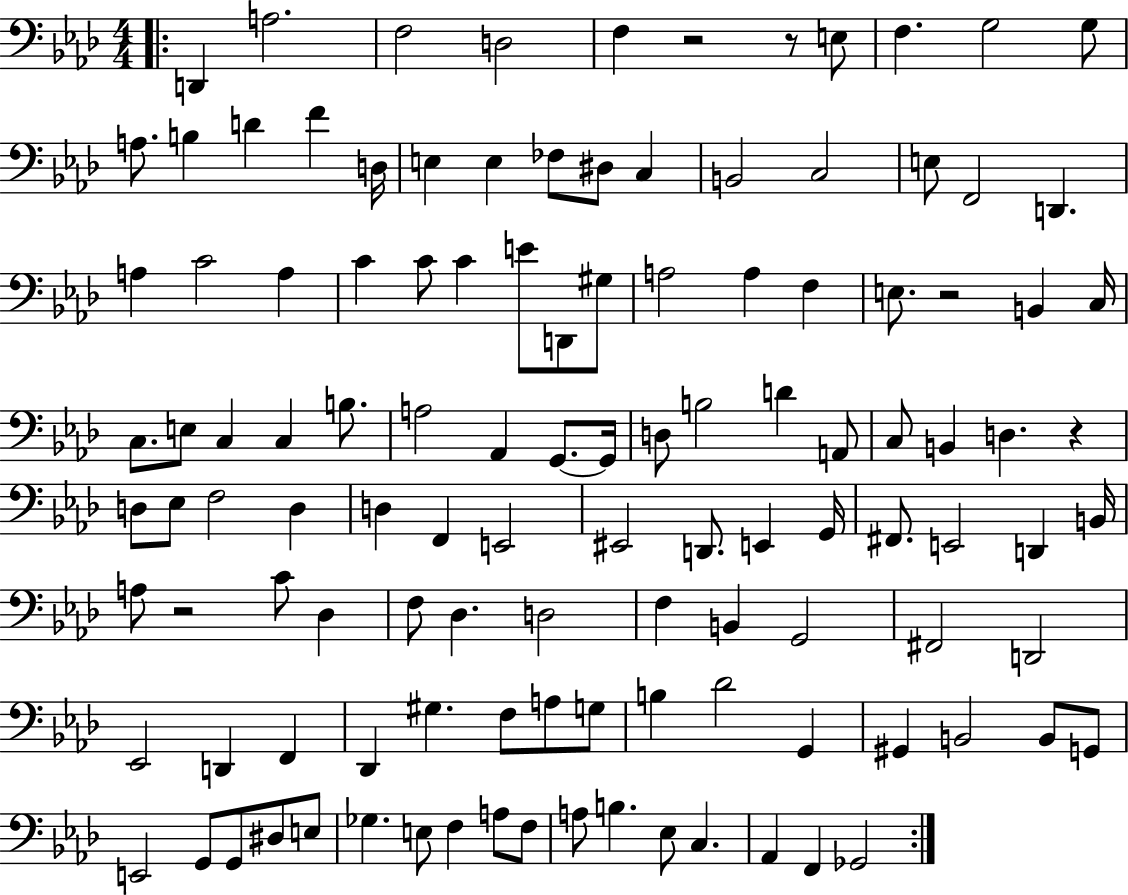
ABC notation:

X:1
T:
M:4/4
L:1/8
K:Ab clef=bass
|: =D,,2 =A,6 | F,4 =D,4 | F,2 z4 z =E, | F,3 G,4 G, |
=A,3/2 =B,2 =D2 F2 =D,/2 | =E,2 =E,2 _F, ^D, C,2 | =B,,4 C,4 | =E, F,,4 =D,,3 |
=A,2 C4 =A,2 | C2 C C2 =E =D,, ^G, | =A,4 =A,2 F,2 | =E,3/2 z4 =B,,2 C,/2 |
C,3/2 =E, C,2 C,2 =B,3/2 | =A,4 _A,,2 G,,3/2- G,,/2 | =D, =B,4 =D2 =A,, | C, =B,,2 =D,3 z2 |
=D, E, F,4 =D,2 | =D,2 F,,2 =E,,4 | ^E,,4 =D,,3/2 =E,,2 G,,/2 | ^F,,3/2 =E,,4 =D,,2 =B,,/2 |
=A, z4 C D,2 | F, D,3 =D,4 | F,2 =B,,2 G,,4 | ^F,,4 =D,,4 |
E,,4 =D,,2 F,,2 | D,,2 ^G,3 F, =A, =G, | =B,2 D4 G,,2 | ^G,,2 =B,,4 =B,, =G,, |
=E,,4 G,, G,, ^D, =E, | _G,3 =E, F,2 =A, F, | =A, =B,3 E, C,3 | A,,2 F,,2 _G,,4 :|